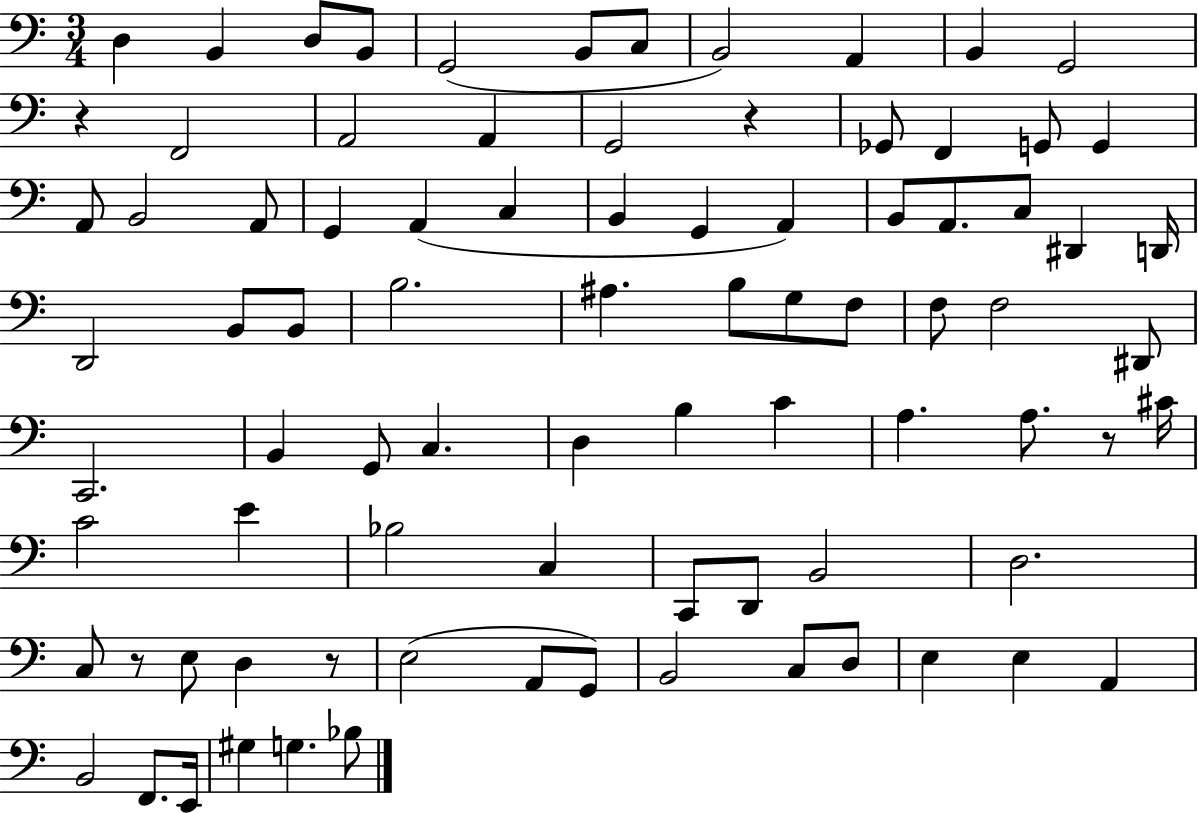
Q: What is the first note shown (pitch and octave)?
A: D3